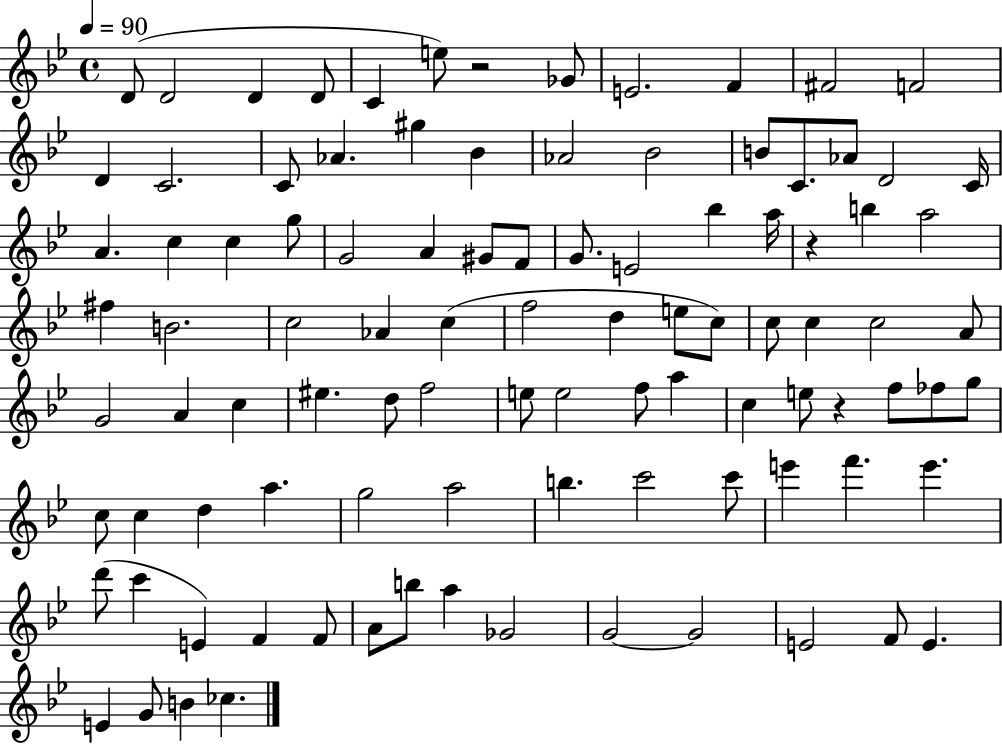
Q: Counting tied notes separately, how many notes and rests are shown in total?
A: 99